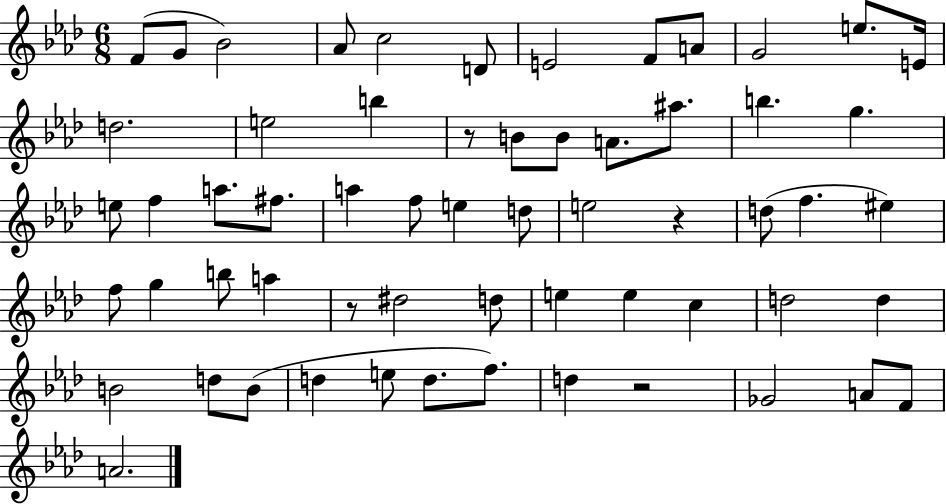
F4/e G4/e Bb4/h Ab4/e C5/h D4/e E4/h F4/e A4/e G4/h E5/e. E4/s D5/h. E5/h B5/q R/e B4/e B4/e A4/e. A#5/e. B5/q. G5/q. E5/e F5/q A5/e. F#5/e. A5/q F5/e E5/q D5/e E5/h R/q D5/e F5/q. E#5/q F5/e G5/q B5/e A5/q R/e D#5/h D5/e E5/q E5/q C5/q D5/h D5/q B4/h D5/e B4/e D5/q E5/e D5/e. F5/e. D5/q R/h Gb4/h A4/e F4/e A4/h.